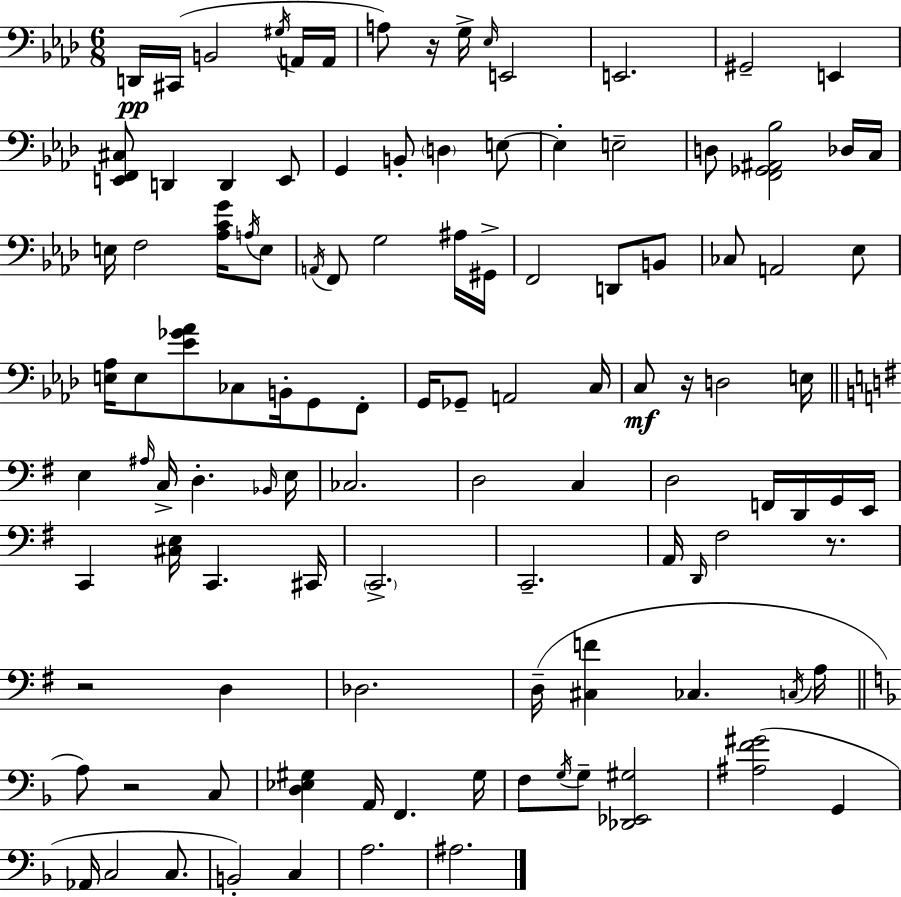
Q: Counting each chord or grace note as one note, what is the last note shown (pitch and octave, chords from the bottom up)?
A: A#3